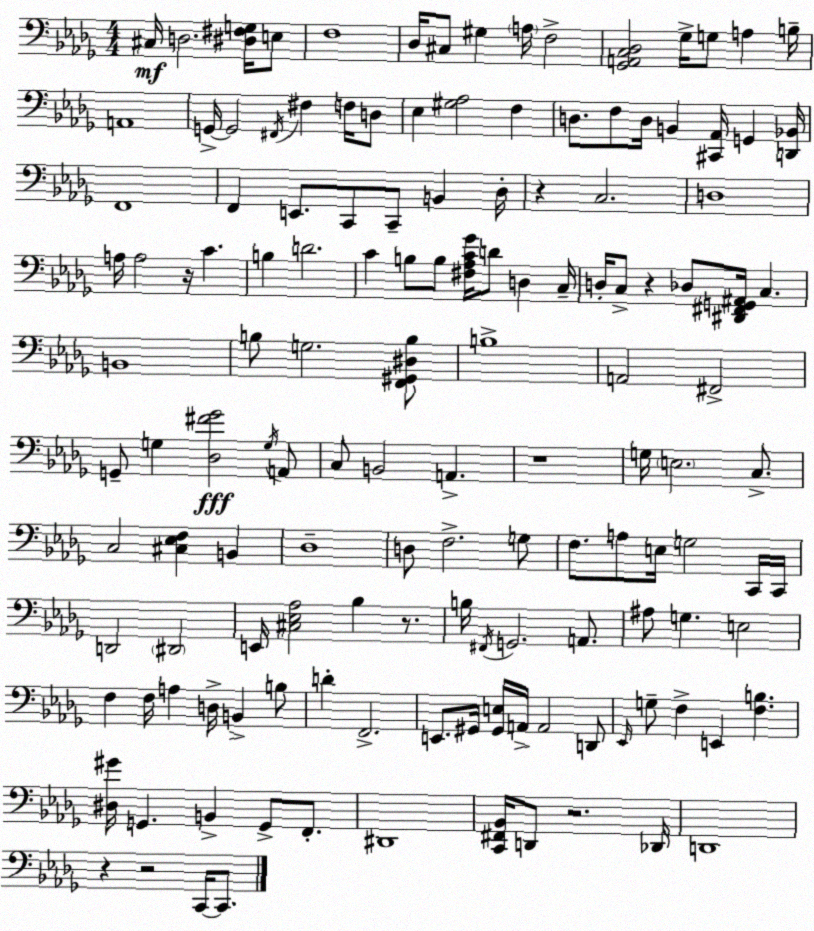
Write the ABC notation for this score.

X:1
T:
M:4/4
L:1/8
K:Bbm clef=bass
!mf!^C,/2 =D,6 [^D,^F,=G,]/2 =E, | F,8 | D,/2 ^C, ^G,2 =A,/2 !accent!F,4 | [G,,=A,,C,D,]4 !accent!G,/2 =G, =A,2 !tenuto!=B,/2 |
=A,,8 | !accent!=G,,/2- =G,,4 {/^F,,/2} ^F,2 =F,/2 =D, | E,2 [^G,A,]4 F,2 | =D,3/2 F, =D,/2 =B,,2 [^C,,A,,]/2 =G,,2 [=D,,_B,,]/2 |
F,,8 | F,,2 =E,,3/2 C,, !tenuto!C,, =B,,2 .D,/2 | z2 C,6 | =D,8 |
=A,/2 =A,4 z/2 C3 | =B,2 =D6 | C2 =B, =B, [^F,A,CG]/2 =D =D,2 !tenuto!C,/2 | .=D,/2 !accent!C, z2 _D, [^D,,^F,,=G,,^A,,]/2 C,3 |
=B,,8 | =B, =G,6 [F,,^G,,^D,=B,] | !accent!=B,8 | =A,,4 !accent!^F,,4 |
!tenuto!=G,, =G,2 !fff![D,^F_G]4 {/=G,/2} =A,, | C, =B,,4 !accent!=A,,3 | z8 | =G,/2 =E,6 !accent!C,3/2 |
C,4 [^C,E,F,]2 =B,,2 | !tenuto!D,8 | =D, !accent!F,6 =G, | F,3/2 =A, =E,/2 =G,4 C,,/2 C,,/2 |
=D,,4 ^D,,4 | =E,,/2 [^C,_E,A,]4 B,2 z3/2 | =B,/2 {/^F,,/2} =G,,6 =A,,3/2 | ^A, =G,3 =E,4 |
F,2 F,/2 =A,2 !accent!=D,/2 !accent!=B,,2 =B, | .=D2 !accent!F,,6 | =E,,3/2 ^G,,/2 [^G,,=E,]/2 !accent!=A,,/2 =A,,4 =D,, | {E,,/2} !tenuto!=G, !accent!F,2 =E,,2 [F,=B,]3 |
[^D,^G]/2 =G,,3 !accent!=B,,2 !accent!=G,, .F,,3/2 | ^D,,8 | [C,,^F,,B,,]/2 =D,, z6 _D,,/2 | =D,,8 |
z2 z4 C,,/2- C,,3/2 |]